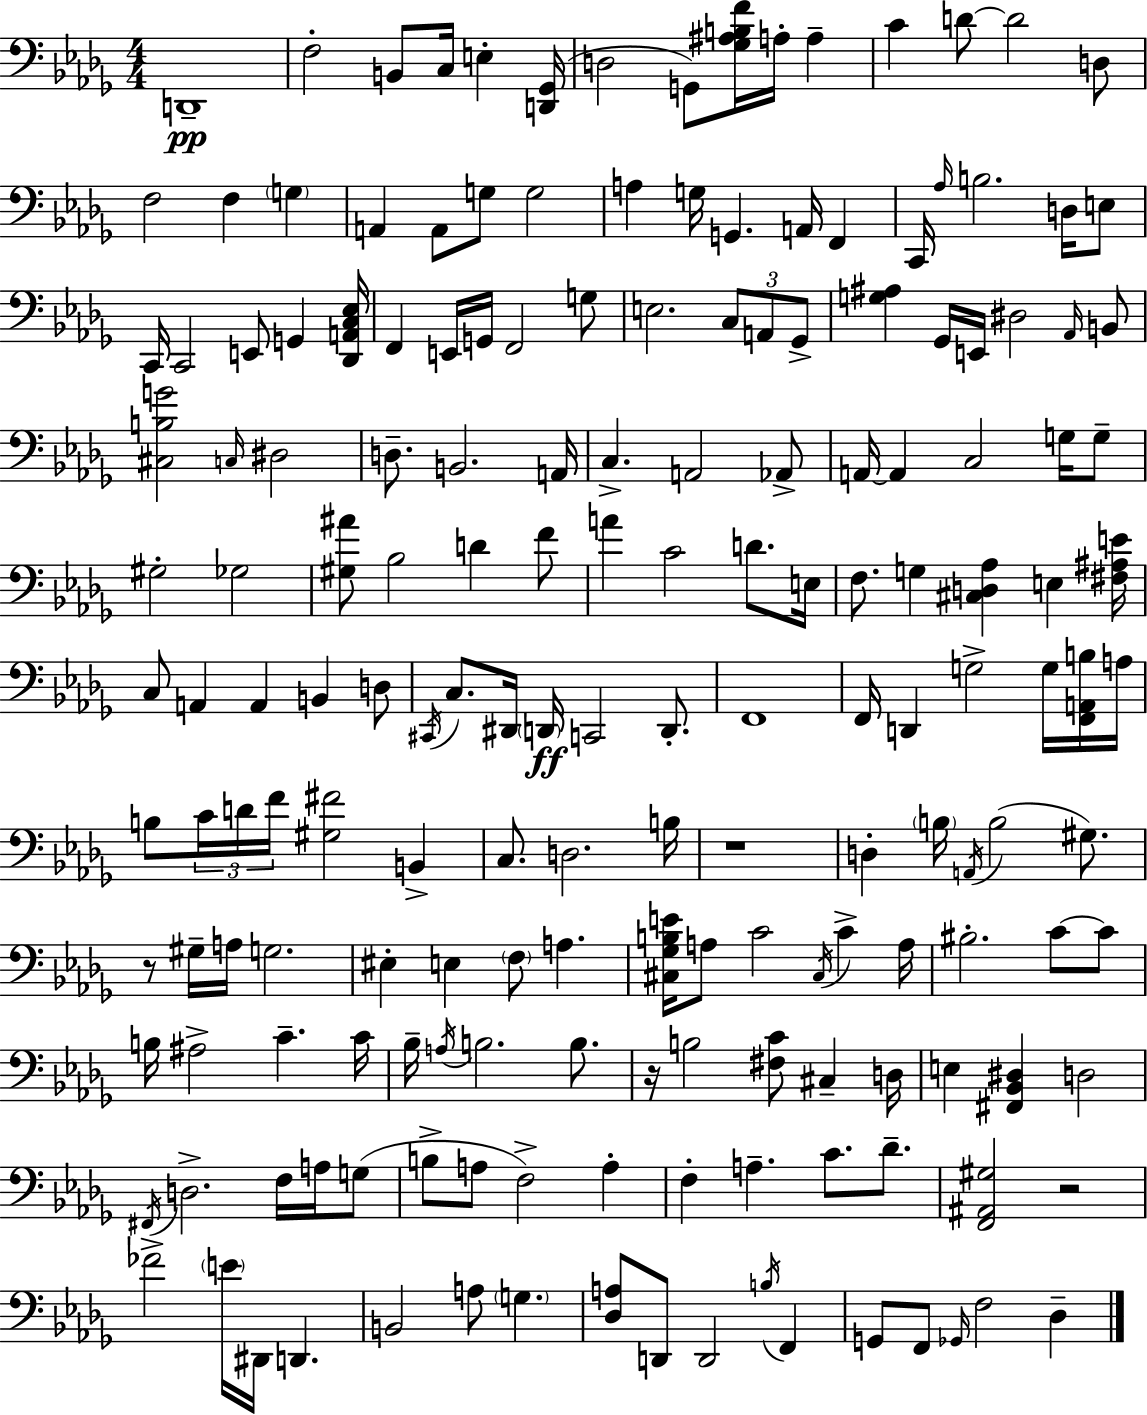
{
  \clef bass
  \numericTimeSignature
  \time 4/4
  \key bes \minor
  d,1--\pp | f2-. b,8 c16 e4-. <d, ges,>16( | d2 g,8) <ges ais b f'>16 a16-. a4-- | c'4 d'8~ d'2 d8 | \break f2 f4 \parenthesize g4 | a,4 a,8 g8 g2 | a4 g16 g,4. a,16 f,4 | c,16 \grace { aes16 } b2. d16 e8 | \break c,16 c,2 e,8 g,4 <des, a, c ees>16 | f,4 e,16 g,16 f,2 g8 | e2. \tuplet 3/2 { c8 a,8 ges,8-> } | <g ais>4 ges,16 e,16 dis2 \grace { aes,16 } b,8 | \break <cis b g'>2 \grace { c16 } dis2 | d8.-- b,2. a,16 | c4.-> a,2 aes,8-> | a,16~ a,4 c2 g16 g8-- | \break gis2-. ges2 | <gis ais'>8 bes2 d'4 f'8 | a'4 c'2 d'8. e16 | f8. g4 <cis d aes>4 e4 <fis ais e'>16 | \break c8 a,4 a,4 b,4 d8 | \acciaccatura { cis,16 } c8. dis,16 \parenthesize d,16\ff c,2 d,8.-. | f,1 | f,16 d,4 g2-> g16 <f, a, b>16 a16 | \break b8 \tuplet 3/2 { c'16 d'16 f'16 } <gis fis'>2 b,4-> | c8. d2. b16 | r1 | d4-. \parenthesize b16 \acciaccatura { a,16 }( b2 gis8.) | \break r8 gis16-- a16 g2. | eis4-. e4 \parenthesize f8 a4. | <cis ges b e'>16 a8 c'2 \acciaccatura { cis16 } c'4-> a16 | bis2.-. c'8~ c'8 | \break b16 ais2-> c'4.-- c'16 | bes16-- \acciaccatura { a16 } b2. b8. | r16 b2 <fis c'>8 cis4-- d16 | e4 <fis, bes, dis>4 d2 | \break \acciaccatura { fis,16 } d2.-> f16 a16 g8( | b8-> a8 f2->) a4-. | f4-. a4.-- c'8. des'8.-- | <f, ais, gis>2 r2 | \break fes'2-> \parenthesize e'16 dis,16 d,4. | b,2 a8 \parenthesize g4. | <des a>8 d,8 d,2 \acciaccatura { b16 } f,4 | g,8 f,8 \grace { ges,16 } f2 des4-- | \break \bar "|."
}